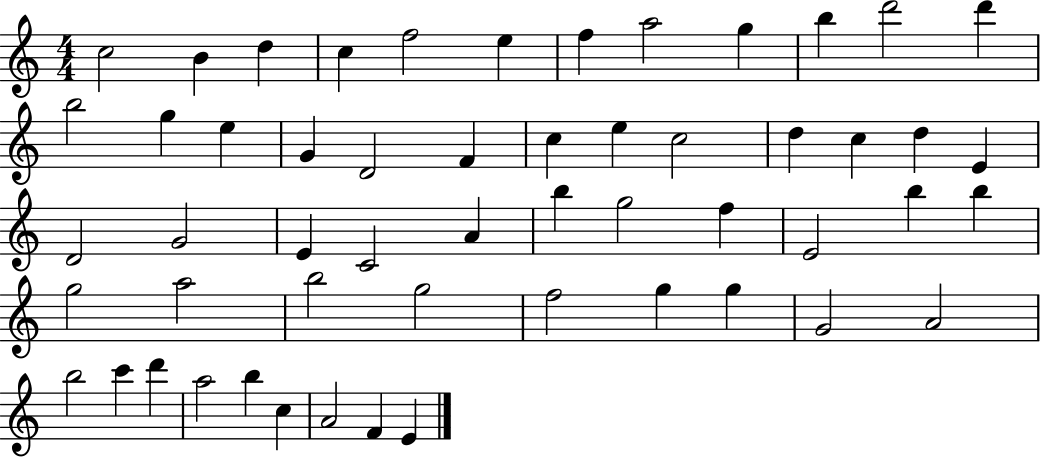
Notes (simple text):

C5/h B4/q D5/q C5/q F5/h E5/q F5/q A5/h G5/q B5/q D6/h D6/q B5/h G5/q E5/q G4/q D4/h F4/q C5/q E5/q C5/h D5/q C5/q D5/q E4/q D4/h G4/h E4/q C4/h A4/q B5/q G5/h F5/q E4/h B5/q B5/q G5/h A5/h B5/h G5/h F5/h G5/q G5/q G4/h A4/h B5/h C6/q D6/q A5/h B5/q C5/q A4/h F4/q E4/q